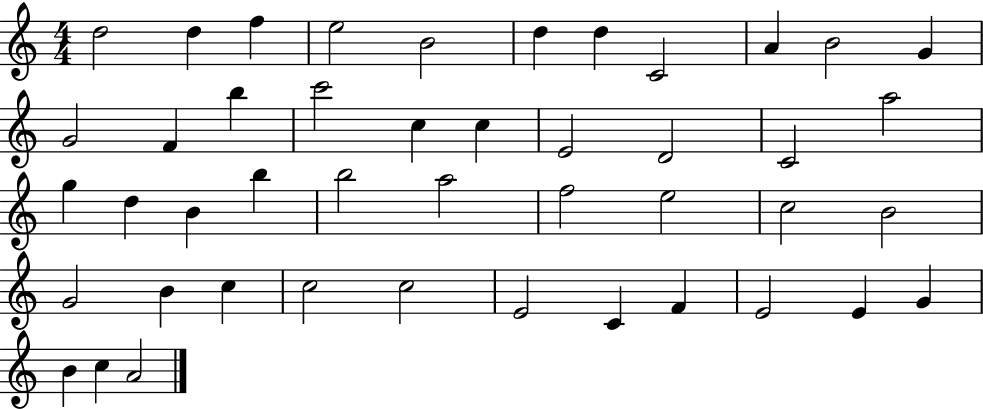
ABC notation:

X:1
T:
M:4/4
L:1/8
K:C
d4 d2 f2 | e4 B4 | d2 d2 C4 | A2 B4 G2 |
G4 F2 b2 | c'4 c2 c2 | E4 D4 | C4 a4 |
g2 d2 B2 b2 | b4 a4 | f4 e4 | c4 B4 |
G4 B2 c2 | c4 c4 | E4 C2 F2 | E4 E2 G2 |
B2 c2 A4 |]